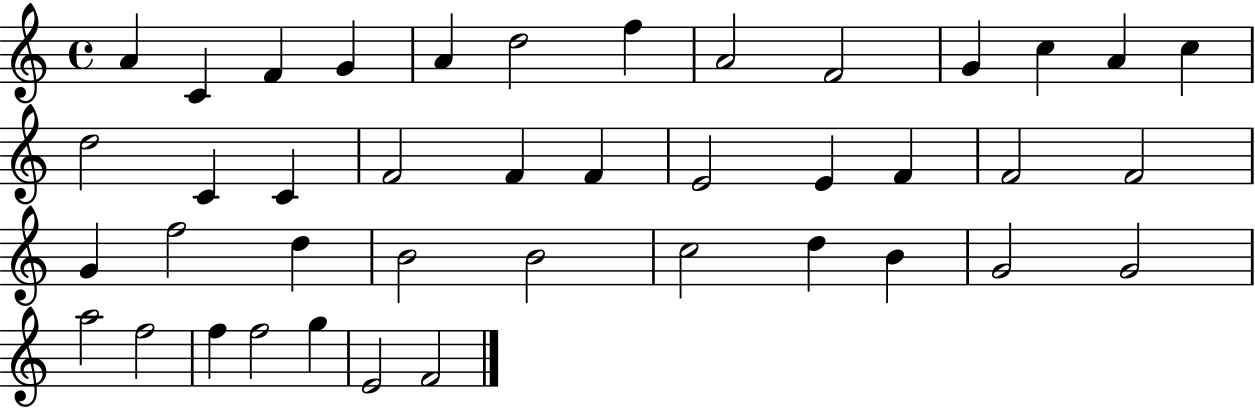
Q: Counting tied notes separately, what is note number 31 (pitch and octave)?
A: D5